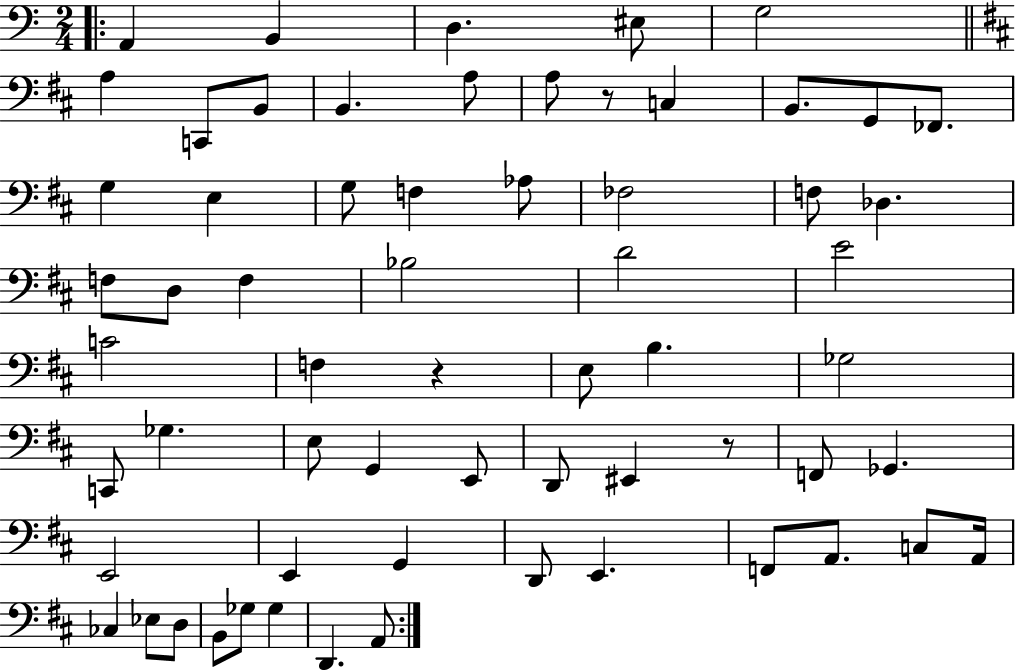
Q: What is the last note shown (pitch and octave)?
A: A2